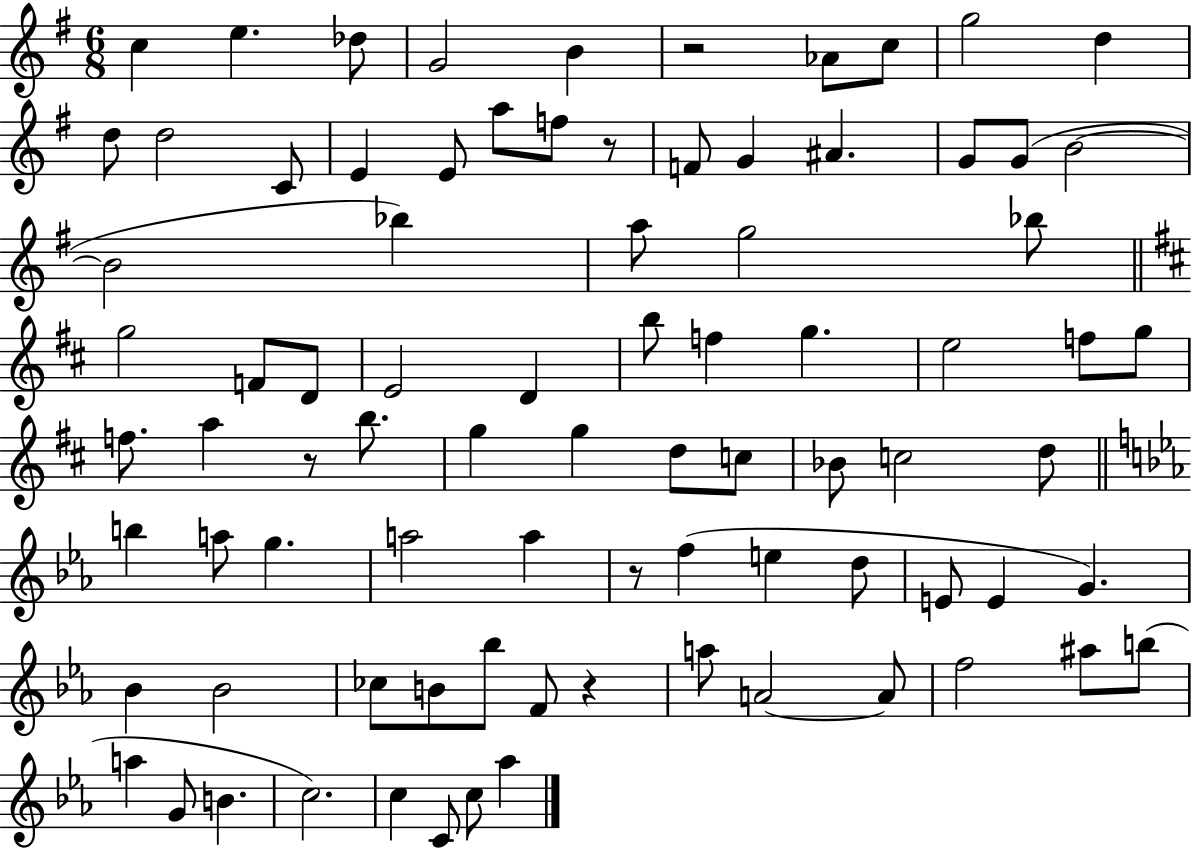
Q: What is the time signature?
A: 6/8